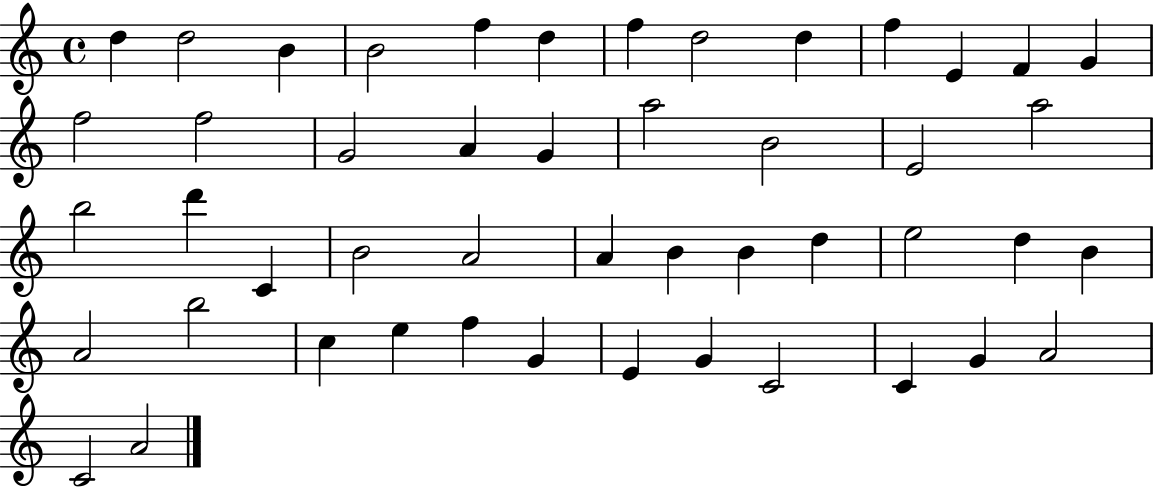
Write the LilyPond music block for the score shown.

{
  \clef treble
  \time 4/4
  \defaultTimeSignature
  \key c \major
  d''4 d''2 b'4 | b'2 f''4 d''4 | f''4 d''2 d''4 | f''4 e'4 f'4 g'4 | \break f''2 f''2 | g'2 a'4 g'4 | a''2 b'2 | e'2 a''2 | \break b''2 d'''4 c'4 | b'2 a'2 | a'4 b'4 b'4 d''4 | e''2 d''4 b'4 | \break a'2 b''2 | c''4 e''4 f''4 g'4 | e'4 g'4 c'2 | c'4 g'4 a'2 | \break c'2 a'2 | \bar "|."
}